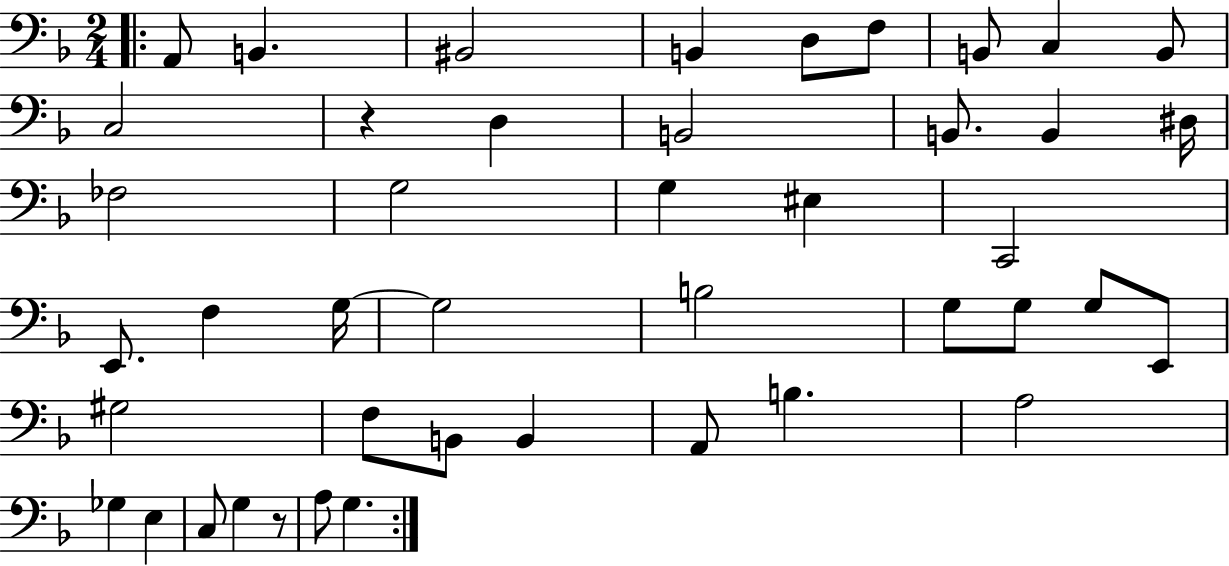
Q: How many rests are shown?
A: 2